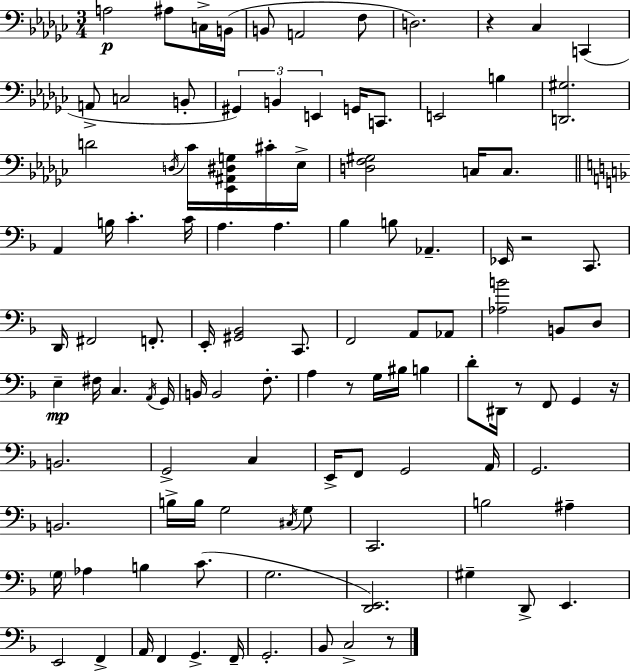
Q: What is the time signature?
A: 3/4